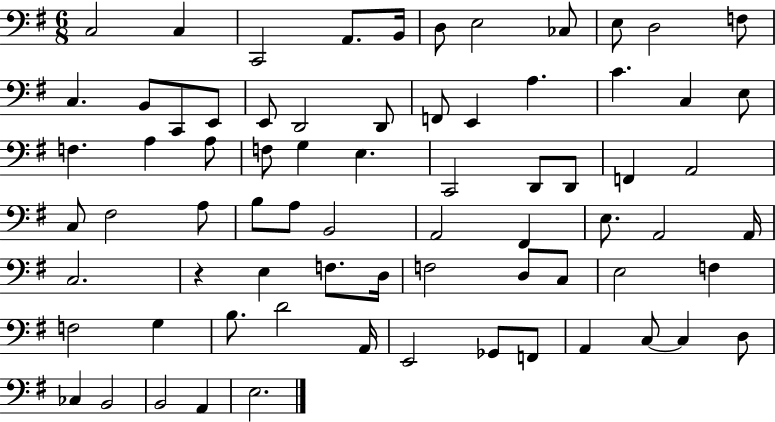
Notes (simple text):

C3/h C3/q C2/h A2/e. B2/s D3/e E3/h Cb3/e E3/e D3/h F3/e C3/q. B2/e C2/e E2/e E2/e D2/h D2/e F2/e E2/q A3/q. C4/q. C3/q E3/e F3/q. A3/q A3/e F3/e G3/q E3/q. C2/h D2/e D2/e F2/q A2/h C3/e F#3/h A3/e B3/e A3/e B2/h A2/h F#2/q E3/e. A2/h A2/s C3/h. R/q E3/q F3/e. D3/s F3/h D3/e C3/e E3/h F3/q F3/h G3/q B3/e. D4/h A2/s E2/h Gb2/e F2/e A2/q C3/e C3/q D3/e Cb3/q B2/h B2/h A2/q E3/h.